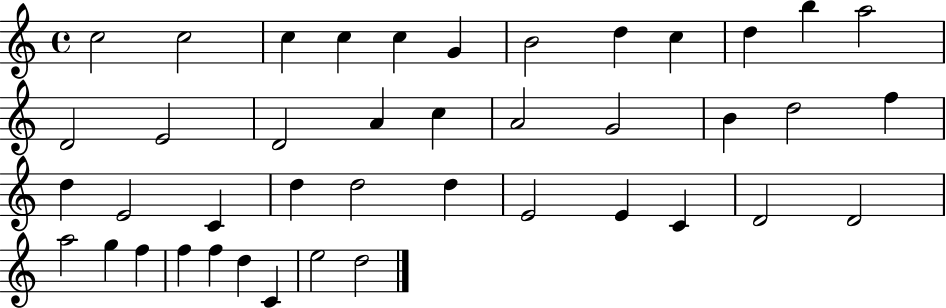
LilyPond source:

{
  \clef treble
  \time 4/4
  \defaultTimeSignature
  \key c \major
  c''2 c''2 | c''4 c''4 c''4 g'4 | b'2 d''4 c''4 | d''4 b''4 a''2 | \break d'2 e'2 | d'2 a'4 c''4 | a'2 g'2 | b'4 d''2 f''4 | \break d''4 e'2 c'4 | d''4 d''2 d''4 | e'2 e'4 c'4 | d'2 d'2 | \break a''2 g''4 f''4 | f''4 f''4 d''4 c'4 | e''2 d''2 | \bar "|."
}